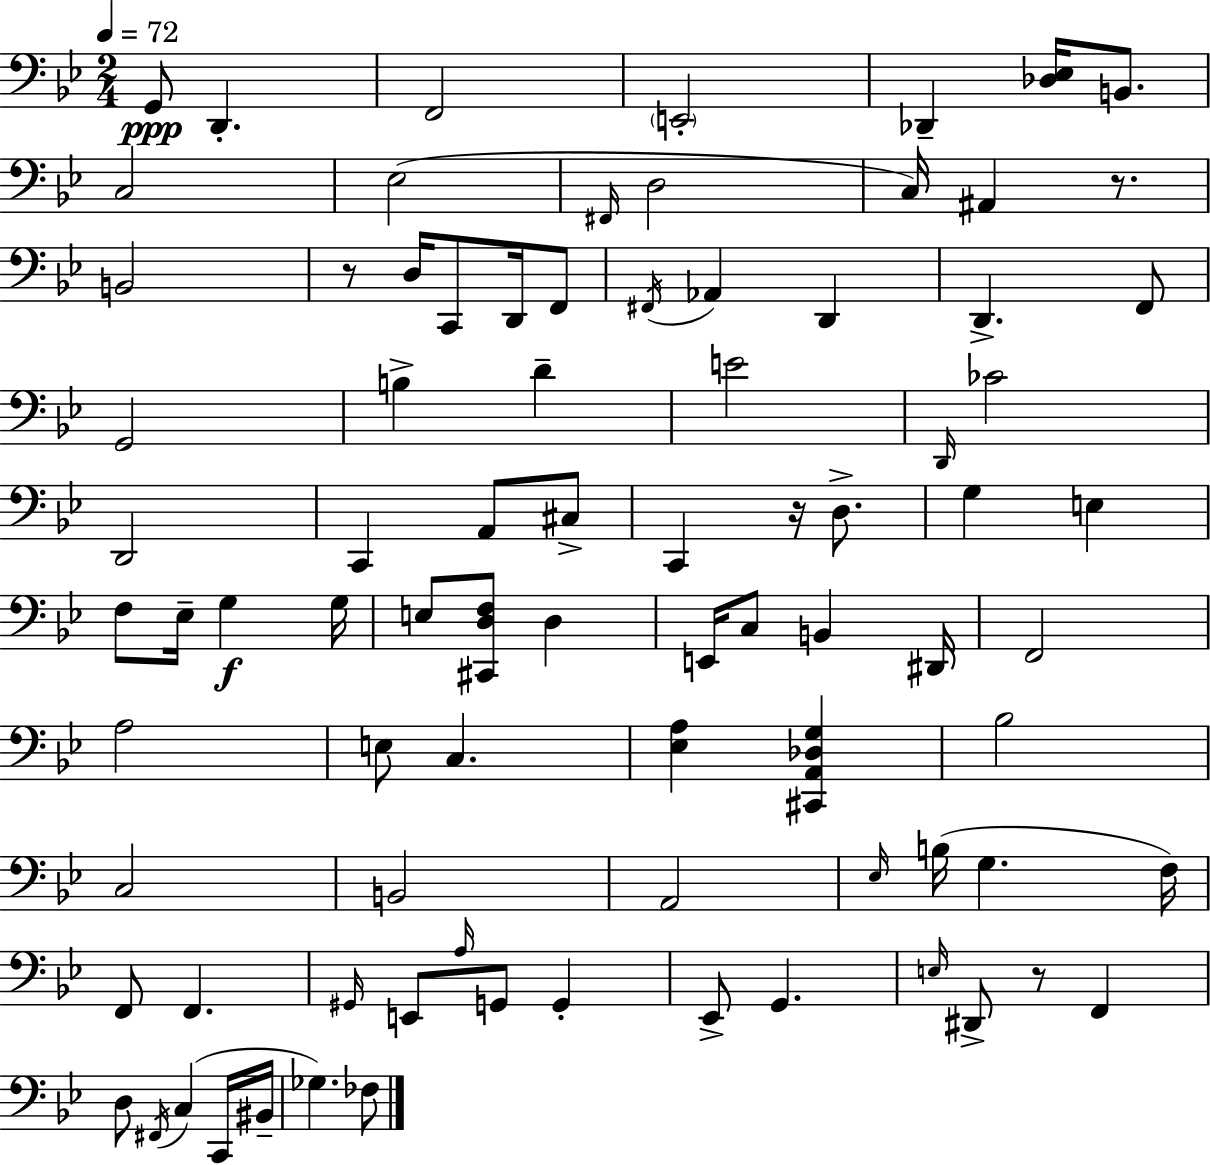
{
  \clef bass
  \numericTimeSignature
  \time 2/4
  \key bes \major
  \tempo 4 = 72
  g,8\ppp d,4.-. | f,2 | \parenthesize e,2-. | des,4-- <des ees>16 b,8. | \break c2 | ees2( | \grace { fis,16 } d2 | c16) ais,4 r8. | \break b,2 | r8 d16 c,8 d,16 f,8 | \acciaccatura { fis,16 } aes,4 d,4 | d,4.-> f,8 | \break g,2 | b4-> d'4-- | e'2 | \grace { d,16 } ces'2 | \break d,2 | c,4 a,8 cis8-> | c,4 r16 d8.-> | g4 e4 | \break f8 ees16-- g4\f g16 | e8 <cis, d f>8 d4 | e,16 c8 b,4 dis,16 | f,2 | \break a2 | e8 c4. | <ees a>4 <cis, a, des g>4 | bes2 | \break c2 | b,2 | a,2 | \grace { ees16 }( b16 g4. f16) | \break f,8 f,4. | \grace { gis,16 } e,8 \grace { a16 } g,8 g,4-. | ees,8-> g,4. | \grace { e16 } dis,8-> r8 f,4 | \break d8 \acciaccatura { fis,16 } c4( c,16 bis,16-- | ges4.) fes8 | \bar "|."
}